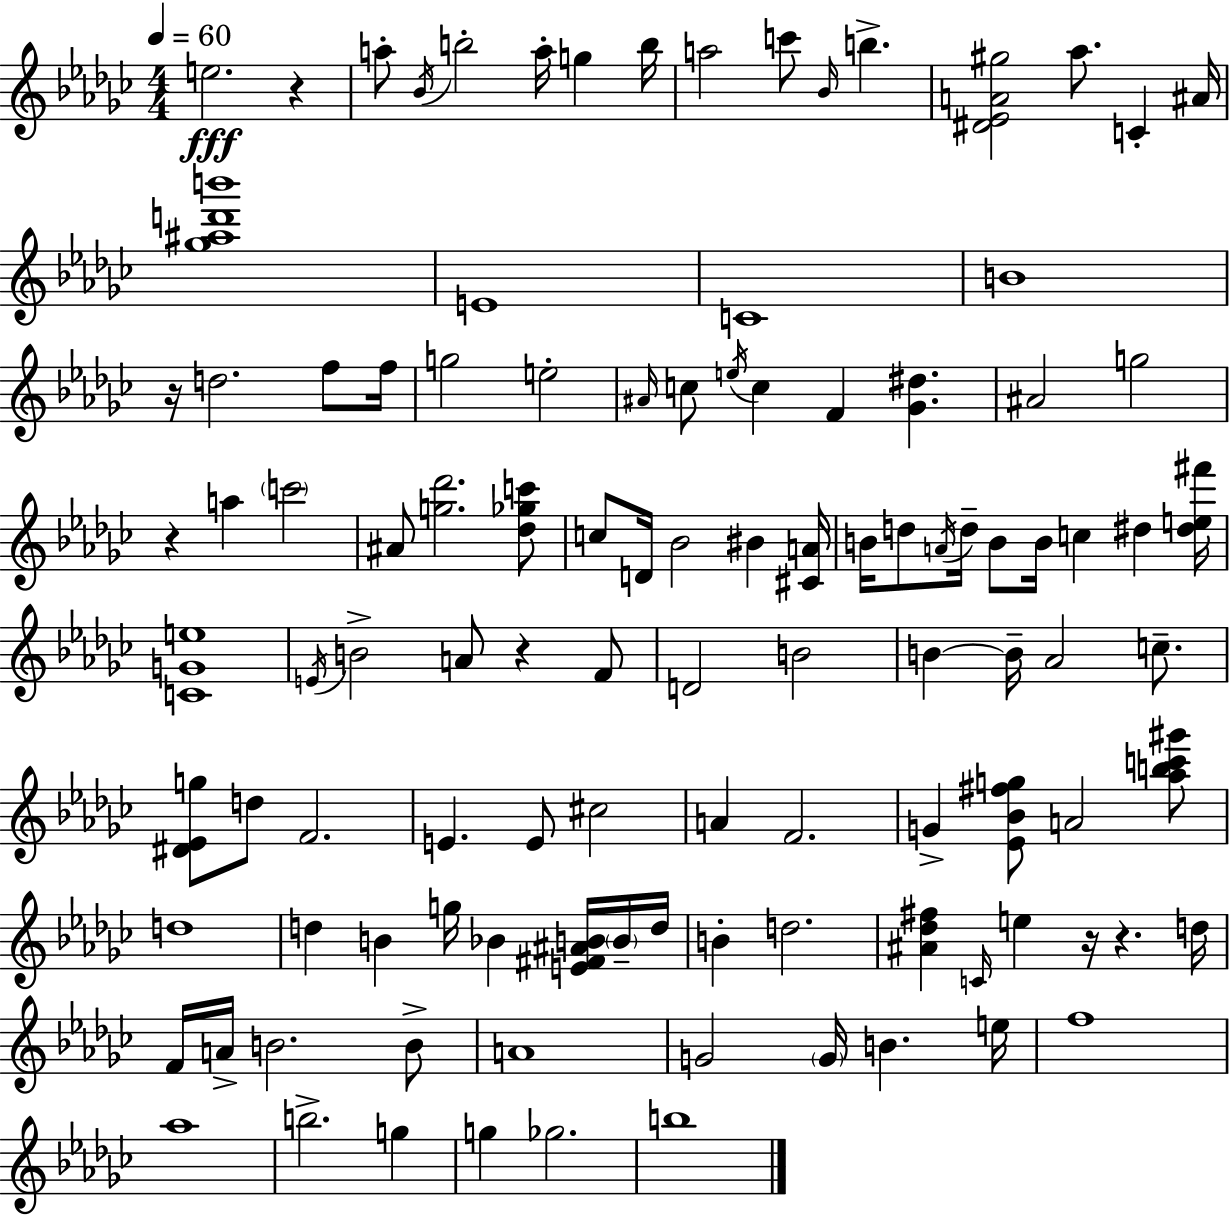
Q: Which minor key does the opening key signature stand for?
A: Eb minor